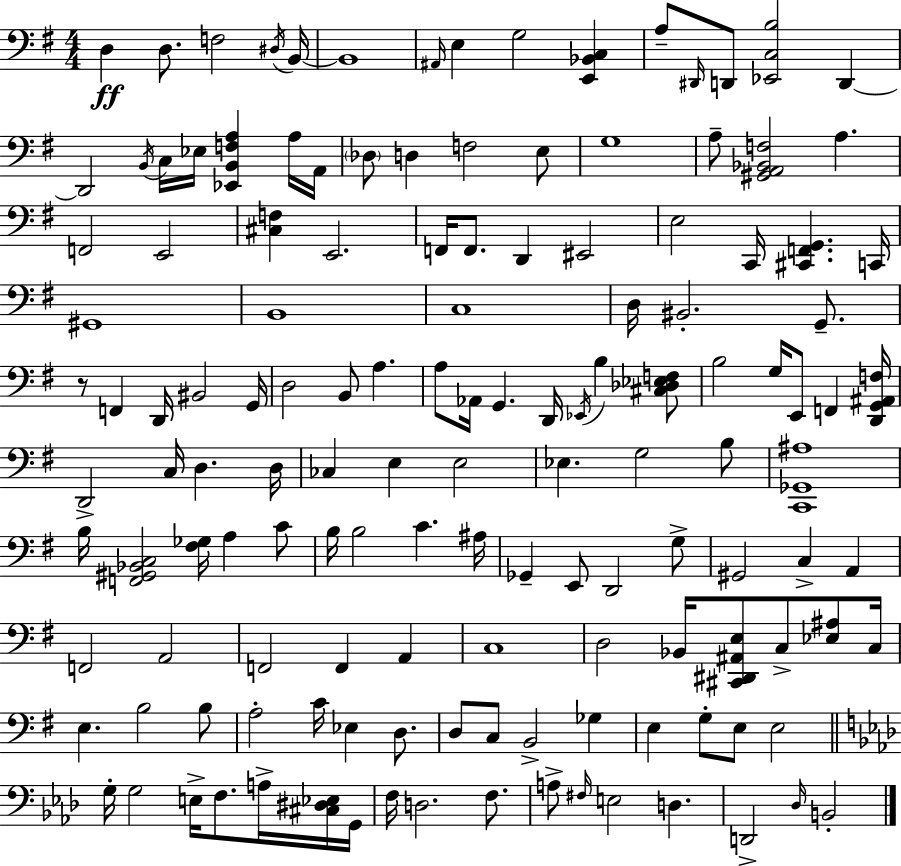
D3/q D3/e. F3/h {D#3/s} B2/s B2/w {A#2/s} E3/q G3/h [E2,Bb2,C3]/q A3/e {D#2/s} D2/e [Eb2,C3,B3]/h D2/q D2/h {B2/s} C3/s Eb3/s [Eb2,B2,F3,A3]/q A3/s A2/s Db3/e D3/q F3/h E3/e G3/w A3/e [G#2,A2,Bb2,F3]/h A3/q. F2/h E2/h [C#3,F3]/q E2/h. F2/s F2/e. D2/q E#2/h E3/h C2/s [C#2,F2,G2]/q. C2/s G#2/w B2/w C3/w D3/s B#2/h. G2/e. R/e F2/q D2/s B#2/h G2/s D3/h B2/e A3/q. A3/e Ab2/s G2/q. D2/s {Eb2/s} B3/q [C#3,Db3,Eb3,F3]/e B3/h G3/s E2/e F2/q [D2,G2,A#2,F3]/s D2/h C3/s D3/q. D3/s Cb3/q E3/q E3/h Eb3/q. G3/h B3/e [C2,Gb2,A#3]/w B3/s [F2,G#2,Bb2,C3]/h [F#3,Gb3]/s A3/q C4/e B3/s B3/h C4/q. A#3/s Gb2/q E2/e D2/h G3/e G#2/h C3/q A2/q F2/h A2/h F2/h F2/q A2/q C3/w D3/h Bb2/s [C#2,D#2,A#2,E3]/e C3/e [Eb3,A#3]/e C3/s E3/q. B3/h B3/e A3/h C4/s Eb3/q D3/e. D3/e C3/e B2/h Gb3/q E3/q G3/e E3/e E3/h G3/s G3/h E3/s F3/e. A3/s [C#3,D#3,Eb3]/s G2/s F3/s D3/h. F3/e. A3/e {F#3/s} E3/h D3/q. D2/h {Db3/s} B2/h